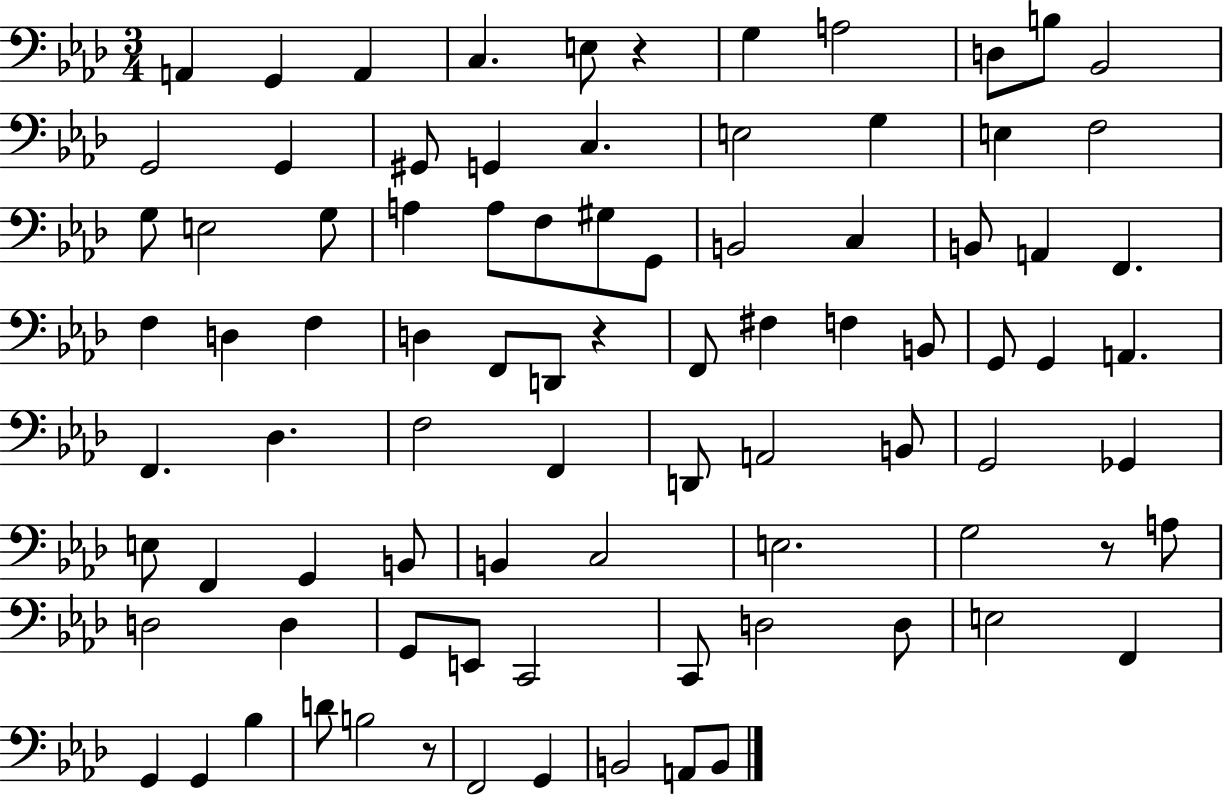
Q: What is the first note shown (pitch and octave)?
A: A2